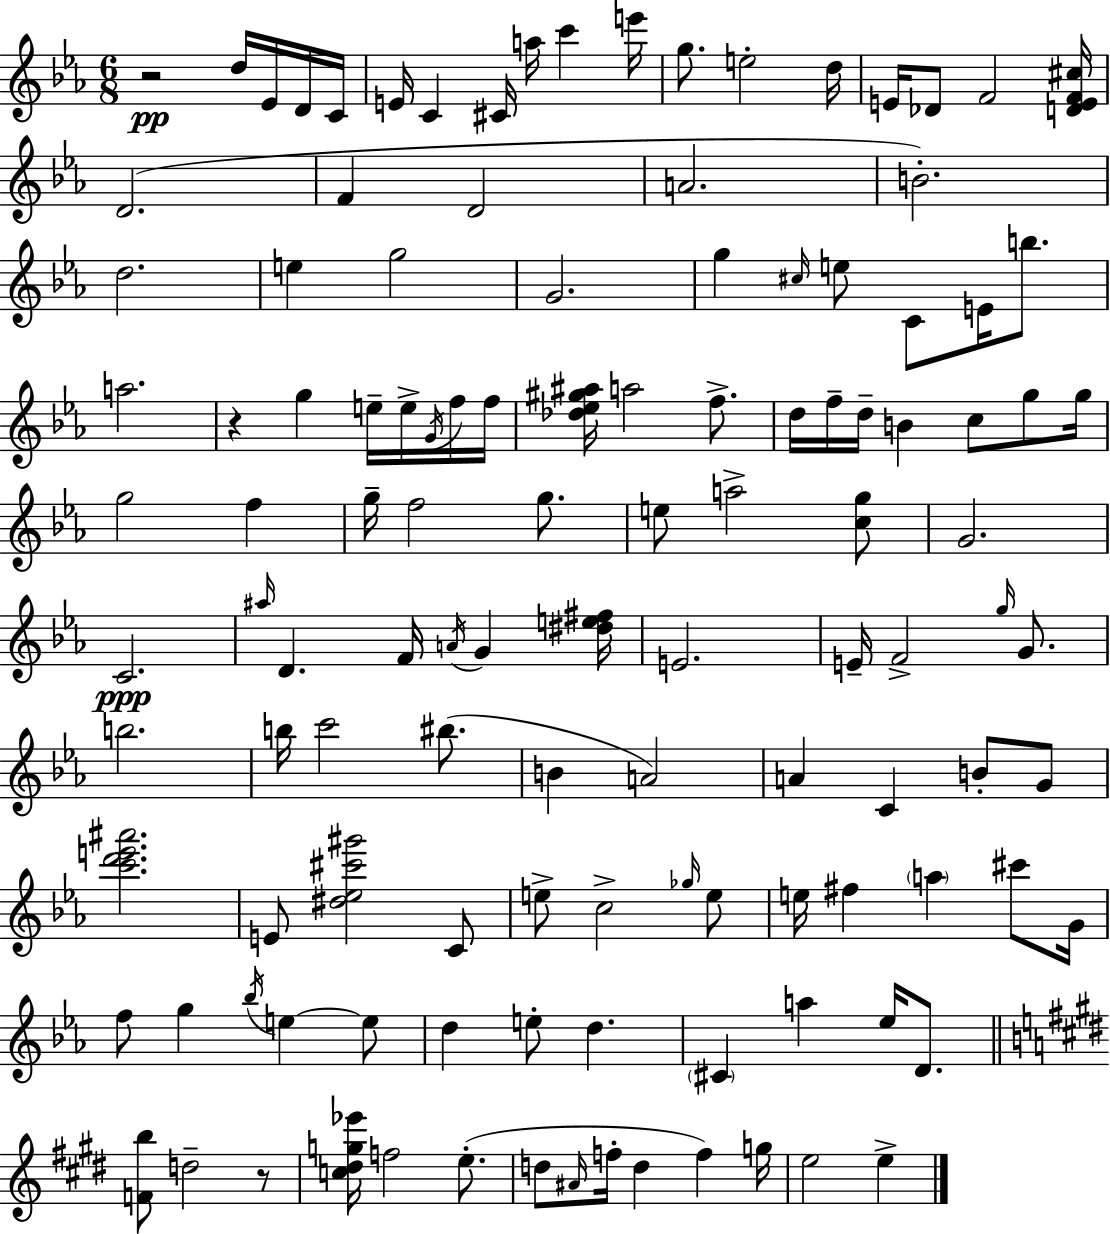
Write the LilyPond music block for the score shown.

{
  \clef treble
  \numericTimeSignature
  \time 6/8
  \key ees \major
  r2\pp d''16 ees'16 d'16 c'16 | e'16 c'4 cis'16 a''16 c'''4 e'''16 | g''8. e''2-. d''16 | e'16 des'8 f'2 <d' e' f' cis''>16 | \break d'2.( | f'4 d'2 | a'2. | b'2.-.) | \break d''2. | e''4 g''2 | g'2. | g''4 \grace { cis''16 } e''8 c'8 e'16 b''8. | \break a''2. | r4 g''4 e''16-- e''16-> \acciaccatura { g'16 } f''16 f''16 | <des'' ees'' gis'' ais''>16 a''2 f''8.-> | d''16 f''16-- d''16-- b'4 c''8 g''8 g''16 | \break g''2 f''4 | g''16-- f''2 g''8. | e''8 a''2-> <c'' g''>8 | g'2. | \break c'2.\ppp | \grace { ais''16 } d'4. f'16 \acciaccatura { a'16 } g'4 <dis'' e'' fis''>16 | e'2. | e'16-- f'2-> \grace { g''16 } g'8. | \break b''2. | b''16 c'''2 bis''8.( | b'4 a'2) | a'4 c'4 b'8-. g'8 | \break <c''' d''' e''' ais'''>2. | e'8 <dis'' ees'' cis''' gis'''>2 c'8 | e''8-> c''2-> \grace { ges''16 } e''8 | e''16 fis''4 \parenthesize a''4 cis'''8 g'16 | \break f''8 g''4 \acciaccatura { bes''16 } e''4~ e''8 | d''4 e''8-. d''4. | \parenthesize cis'4 a''4 ees''16 d'8. | \bar "||" \break \key e \major <f' b''>8 d''2-- r8 | <c'' dis'' g'' ees'''>16 f''2 e''8.-.( | d''8 \grace { ais'16 } f''16-. d''4 f''4) g''16 | e''2 e''4-> | \break \bar "|."
}